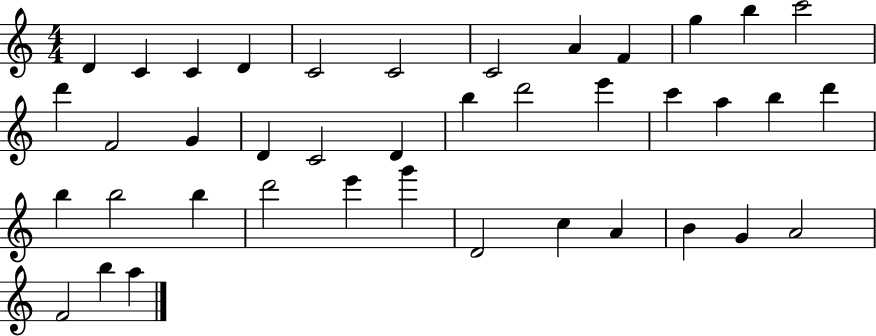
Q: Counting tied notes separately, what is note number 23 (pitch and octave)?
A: A5